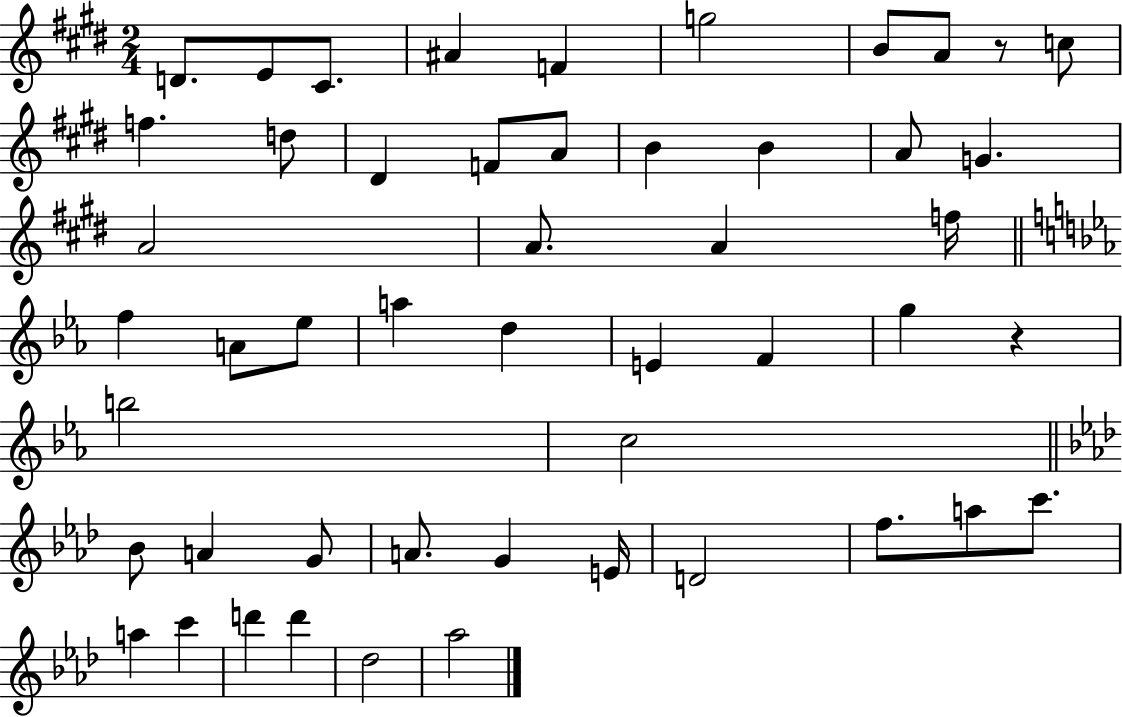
X:1
T:
M:2/4
L:1/8
K:E
=D3/2 E C3/2 | ^A2 =F2 | =g4 | B A z =c |
=f3 =d | D2 =F A | B2 B2 | A =G3 |
A4 | A3/2 A2 =f/2 ||
K:Eb
f2 =A e | =a2 d2 | =E2 F2 | g2 z2 |
=b4 | c4 ||
K:Fm
B =A2 G | =A3/2 G2 =E/2 | =D4 | f3/2 =a c'3/2 |
=a2 c'2 | =d'2 =d'2 | d4 | a4 |]